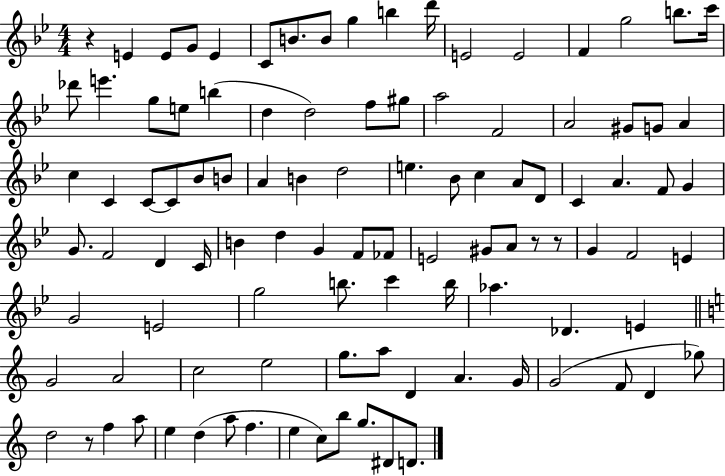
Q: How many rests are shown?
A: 4